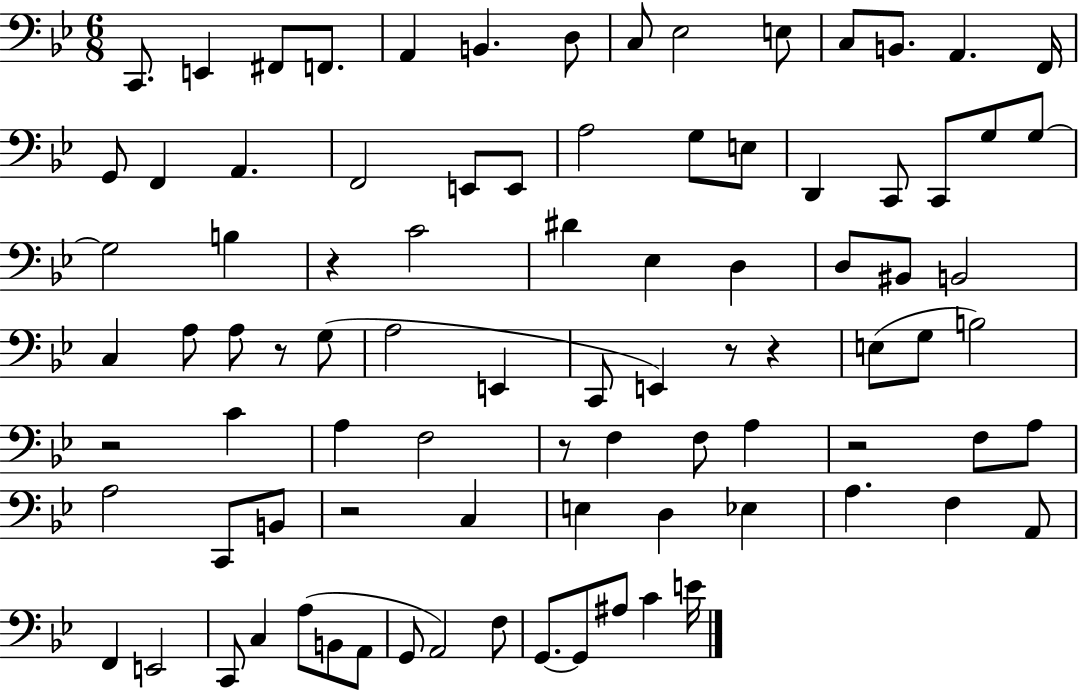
{
  \clef bass
  \numericTimeSignature
  \time 6/8
  \key bes \major
  c,8. e,4 fis,8 f,8. | a,4 b,4. d8 | c8 ees2 e8 | c8 b,8. a,4. f,16 | \break g,8 f,4 a,4. | f,2 e,8 e,8 | a2 g8 e8 | d,4 c,8 c,8 g8 g8~ | \break g2 b4 | r4 c'2 | dis'4 ees4 d4 | d8 bis,8 b,2 | \break c4 a8 a8 r8 g8( | a2 e,4 | c,8 e,4) r8 r4 | e8( g8 b2) | \break r2 c'4 | a4 f2 | r8 f4 f8 a4 | r2 f8 a8 | \break a2 c,8 b,8 | r2 c4 | e4 d4 ees4 | a4. f4 a,8 | \break f,4 e,2 | c,8 c4 a8( b,8 a,8 | g,8 a,2) f8 | g,8.~ g,8 ais8 c'4 e'16 | \break \bar "|."
}